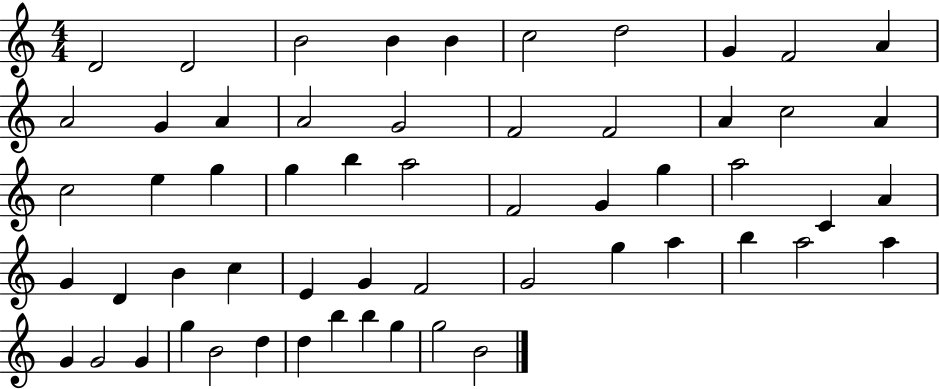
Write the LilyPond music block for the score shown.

{
  \clef treble
  \numericTimeSignature
  \time 4/4
  \key c \major
  d'2 d'2 | b'2 b'4 b'4 | c''2 d''2 | g'4 f'2 a'4 | \break a'2 g'4 a'4 | a'2 g'2 | f'2 f'2 | a'4 c''2 a'4 | \break c''2 e''4 g''4 | g''4 b''4 a''2 | f'2 g'4 g''4 | a''2 c'4 a'4 | \break g'4 d'4 b'4 c''4 | e'4 g'4 f'2 | g'2 g''4 a''4 | b''4 a''2 a''4 | \break g'4 g'2 g'4 | g''4 b'2 d''4 | d''4 b''4 b''4 g''4 | g''2 b'2 | \break \bar "|."
}